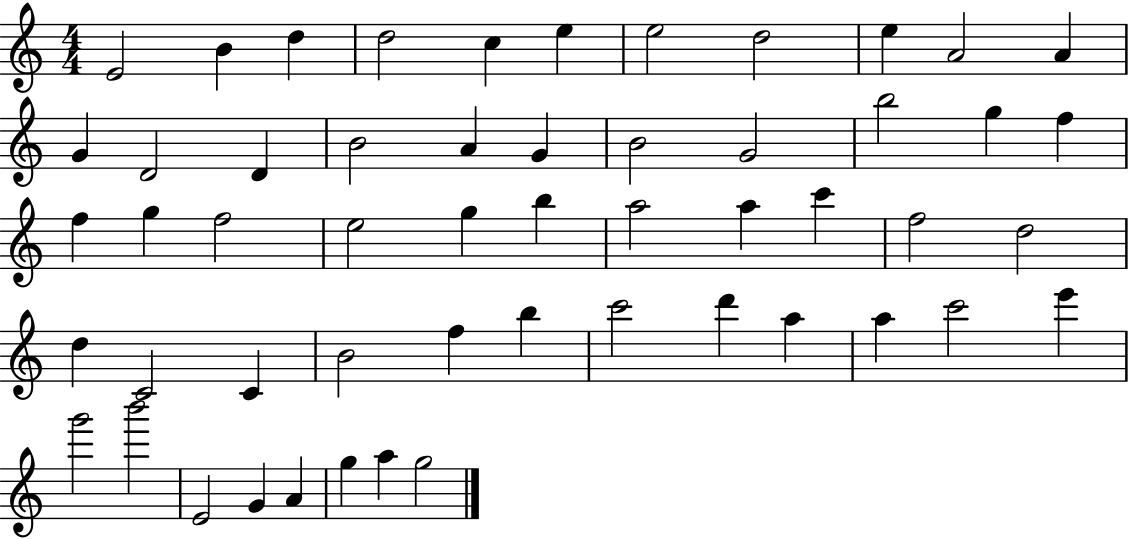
{
  \clef treble
  \numericTimeSignature
  \time 4/4
  \key c \major
  e'2 b'4 d''4 | d''2 c''4 e''4 | e''2 d''2 | e''4 a'2 a'4 | \break g'4 d'2 d'4 | b'2 a'4 g'4 | b'2 g'2 | b''2 g''4 f''4 | \break f''4 g''4 f''2 | e''2 g''4 b''4 | a''2 a''4 c'''4 | f''2 d''2 | \break d''4 c'2 c'4 | b'2 f''4 b''4 | c'''2 d'''4 a''4 | a''4 c'''2 e'''4 | \break g'''2 b'''2 | e'2 g'4 a'4 | g''4 a''4 g''2 | \bar "|."
}